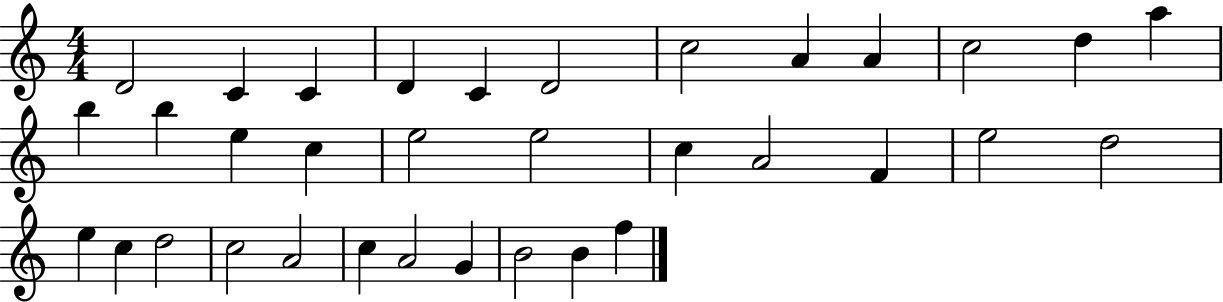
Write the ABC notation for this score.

X:1
T:
M:4/4
L:1/8
K:C
D4 C2 C2 | D2 C2 D4 | c4 A2 A2 | c4 d2 a2 |
b2 b2 e2 c2 | e4 e4 | c2 A4 F2 | e4 d4 |
e2 c2 d4 | c4 A4 | c2 A4 G2 | B4 B2 f2 |]